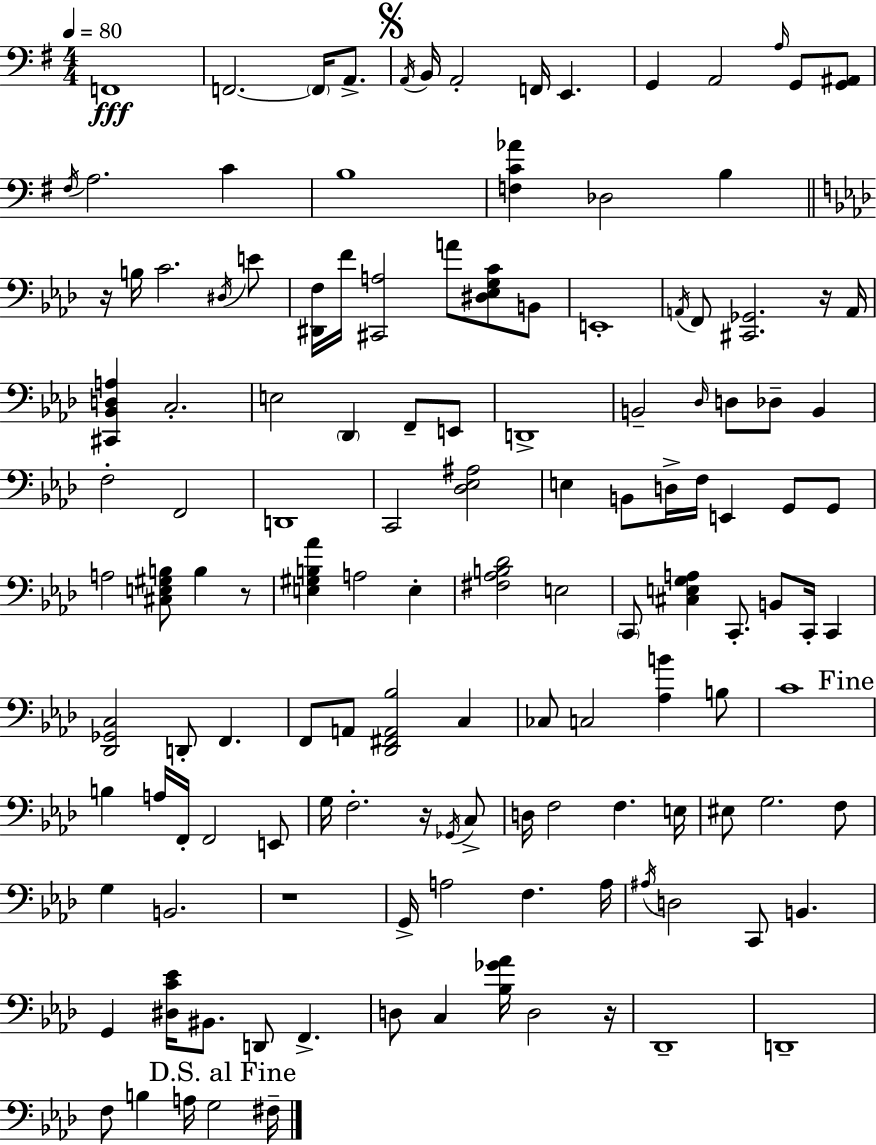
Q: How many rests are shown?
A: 6